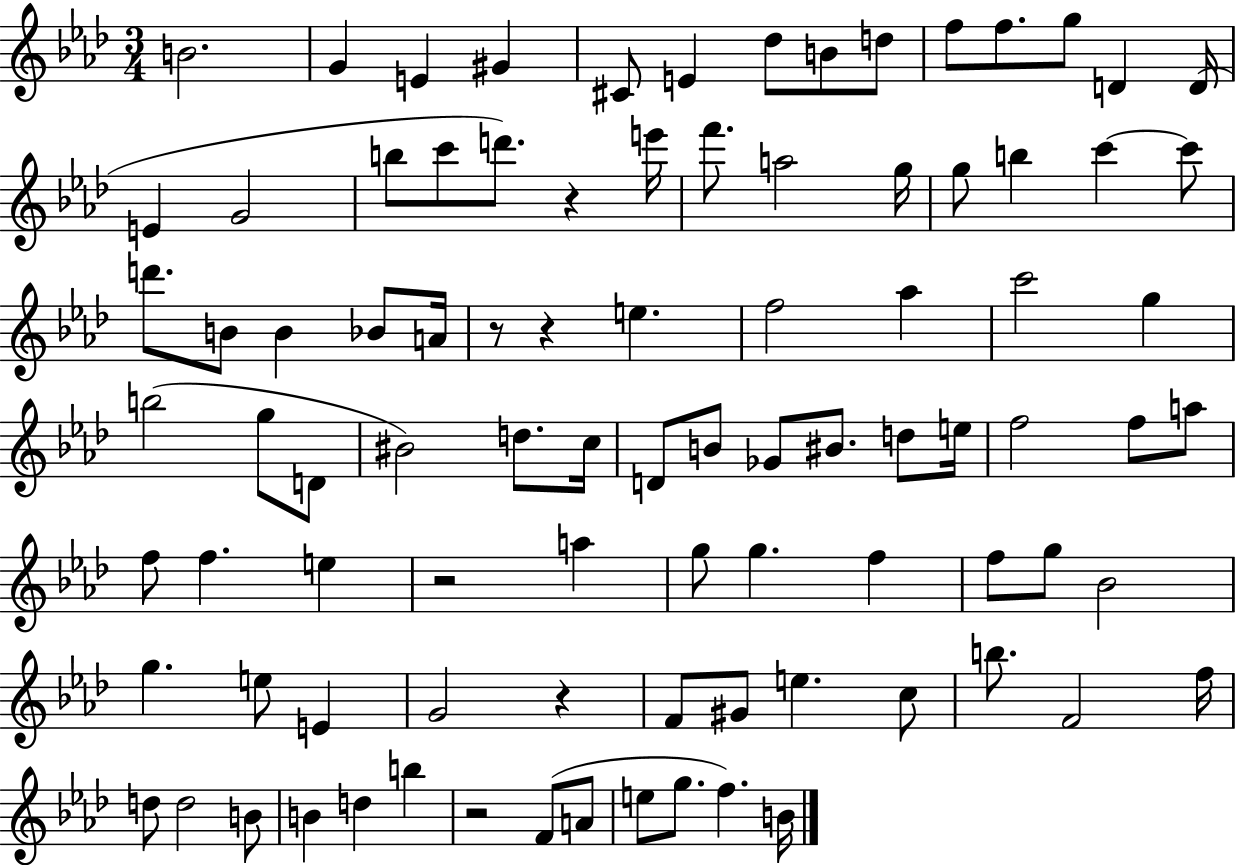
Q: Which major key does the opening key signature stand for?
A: Ab major